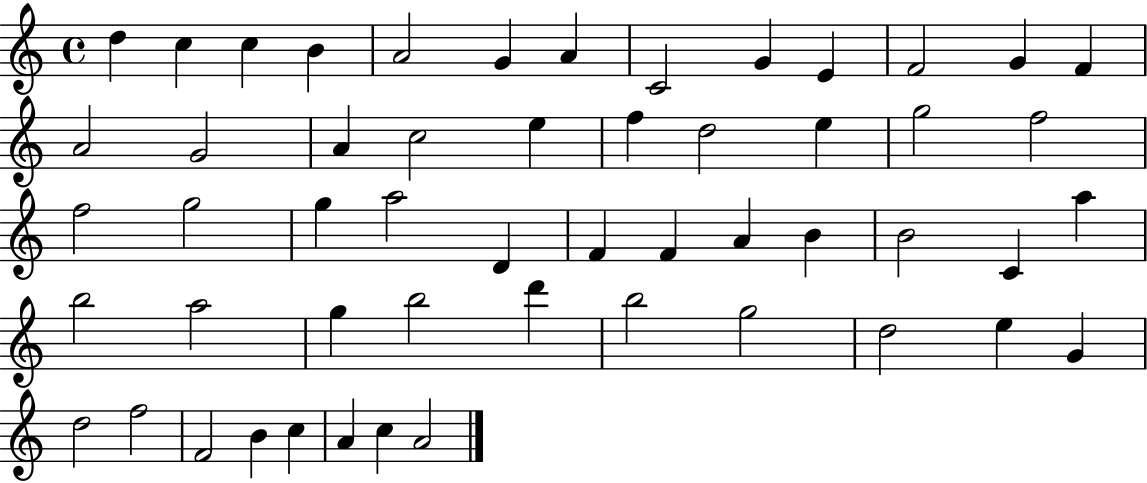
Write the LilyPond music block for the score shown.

{
  \clef treble
  \time 4/4
  \defaultTimeSignature
  \key c \major
  d''4 c''4 c''4 b'4 | a'2 g'4 a'4 | c'2 g'4 e'4 | f'2 g'4 f'4 | \break a'2 g'2 | a'4 c''2 e''4 | f''4 d''2 e''4 | g''2 f''2 | \break f''2 g''2 | g''4 a''2 d'4 | f'4 f'4 a'4 b'4 | b'2 c'4 a''4 | \break b''2 a''2 | g''4 b''2 d'''4 | b''2 g''2 | d''2 e''4 g'4 | \break d''2 f''2 | f'2 b'4 c''4 | a'4 c''4 a'2 | \bar "|."
}